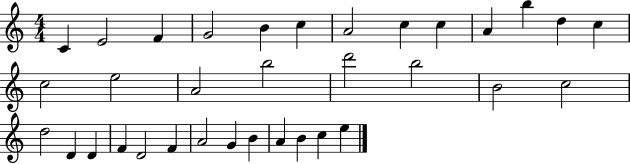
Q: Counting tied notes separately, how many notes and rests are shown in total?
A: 34